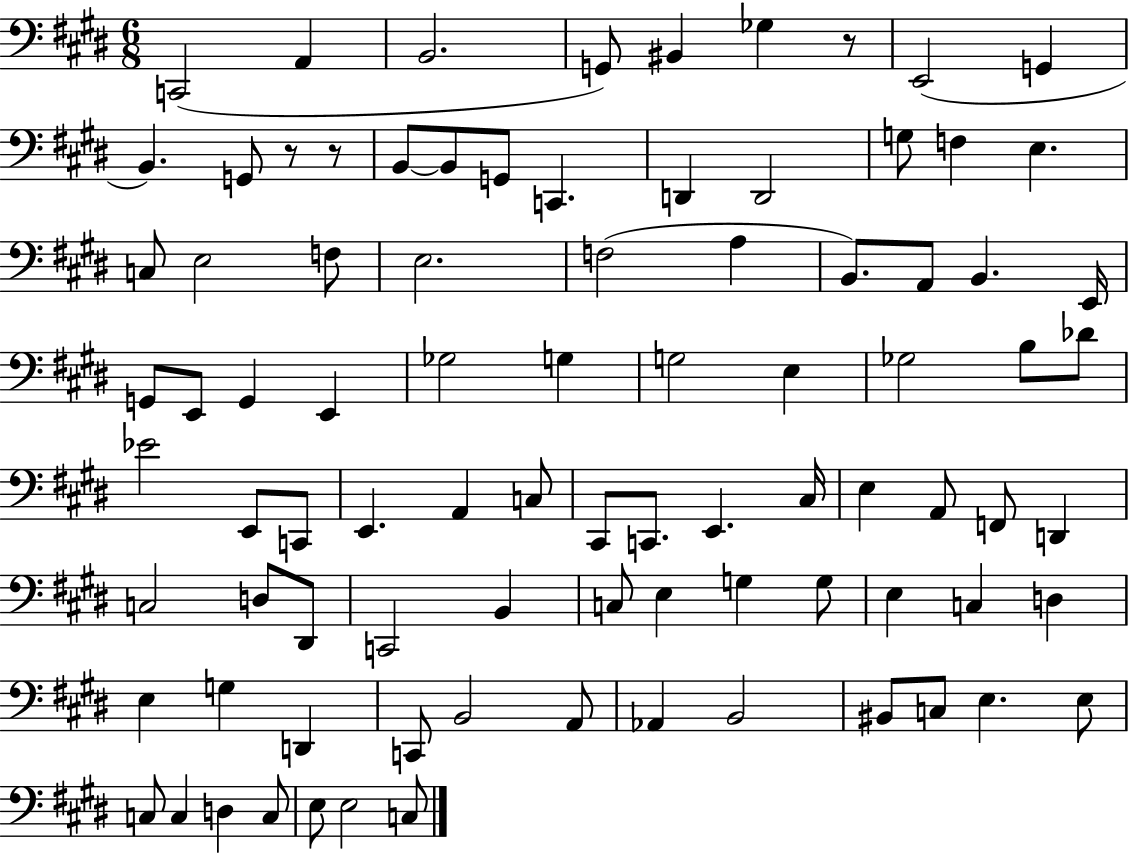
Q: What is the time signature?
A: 6/8